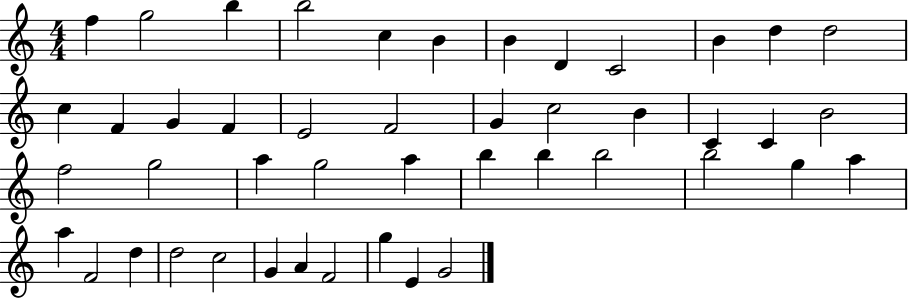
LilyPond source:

{
  \clef treble
  \numericTimeSignature
  \time 4/4
  \key c \major
  f''4 g''2 b''4 | b''2 c''4 b'4 | b'4 d'4 c'2 | b'4 d''4 d''2 | \break c''4 f'4 g'4 f'4 | e'2 f'2 | g'4 c''2 b'4 | c'4 c'4 b'2 | \break f''2 g''2 | a''4 g''2 a''4 | b''4 b''4 b''2 | b''2 g''4 a''4 | \break a''4 f'2 d''4 | d''2 c''2 | g'4 a'4 f'2 | g''4 e'4 g'2 | \break \bar "|."
}